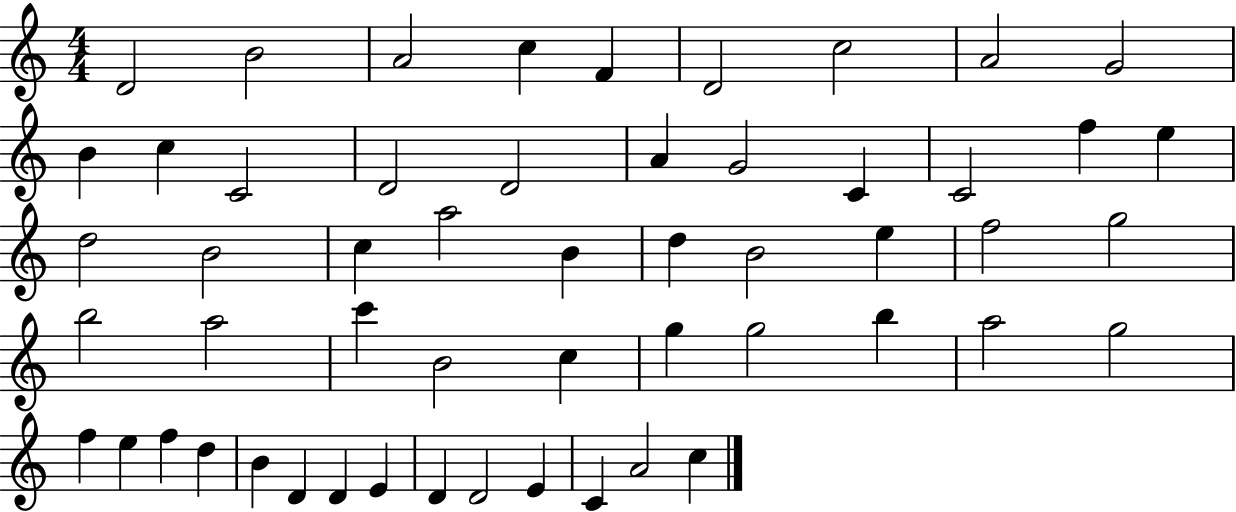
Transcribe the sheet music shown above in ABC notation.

X:1
T:
M:4/4
L:1/8
K:C
D4 B4 | A4 c2 F2 | D4 c4 | A4 G4 |
B2 c2 C4 | D4 D4 | A2 G4 C2 | C4 f2 e2 |
d4 B4 | c2 a4 B2 | d2 B4 e2 | f4 g4 |
b4 a4 | c'2 B4 c2 | g2 g4 b2 | a4 g4 |
f2 e2 f2 d2 | B2 D2 D2 E2 | D2 D4 E2 | C2 A4 c2 |]